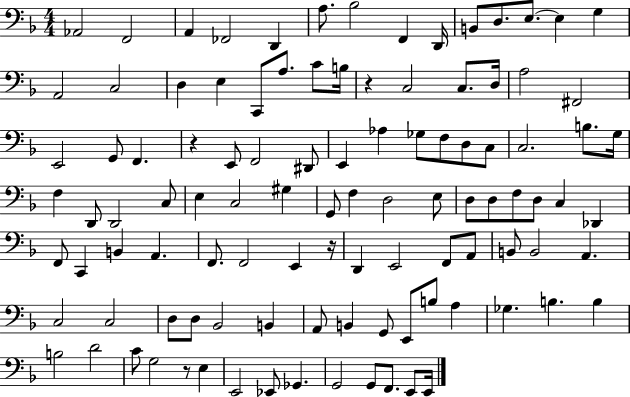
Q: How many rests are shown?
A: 4